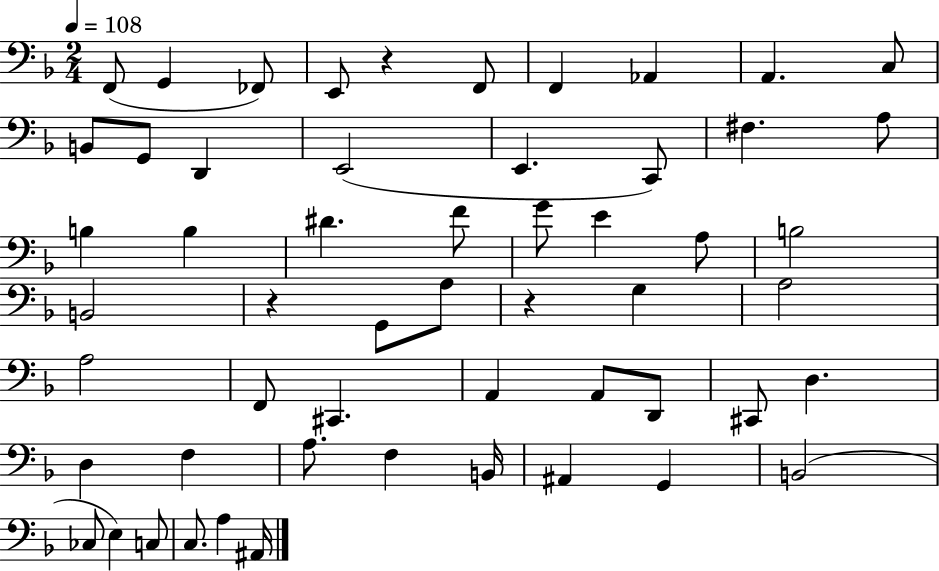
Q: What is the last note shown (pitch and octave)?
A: A#2